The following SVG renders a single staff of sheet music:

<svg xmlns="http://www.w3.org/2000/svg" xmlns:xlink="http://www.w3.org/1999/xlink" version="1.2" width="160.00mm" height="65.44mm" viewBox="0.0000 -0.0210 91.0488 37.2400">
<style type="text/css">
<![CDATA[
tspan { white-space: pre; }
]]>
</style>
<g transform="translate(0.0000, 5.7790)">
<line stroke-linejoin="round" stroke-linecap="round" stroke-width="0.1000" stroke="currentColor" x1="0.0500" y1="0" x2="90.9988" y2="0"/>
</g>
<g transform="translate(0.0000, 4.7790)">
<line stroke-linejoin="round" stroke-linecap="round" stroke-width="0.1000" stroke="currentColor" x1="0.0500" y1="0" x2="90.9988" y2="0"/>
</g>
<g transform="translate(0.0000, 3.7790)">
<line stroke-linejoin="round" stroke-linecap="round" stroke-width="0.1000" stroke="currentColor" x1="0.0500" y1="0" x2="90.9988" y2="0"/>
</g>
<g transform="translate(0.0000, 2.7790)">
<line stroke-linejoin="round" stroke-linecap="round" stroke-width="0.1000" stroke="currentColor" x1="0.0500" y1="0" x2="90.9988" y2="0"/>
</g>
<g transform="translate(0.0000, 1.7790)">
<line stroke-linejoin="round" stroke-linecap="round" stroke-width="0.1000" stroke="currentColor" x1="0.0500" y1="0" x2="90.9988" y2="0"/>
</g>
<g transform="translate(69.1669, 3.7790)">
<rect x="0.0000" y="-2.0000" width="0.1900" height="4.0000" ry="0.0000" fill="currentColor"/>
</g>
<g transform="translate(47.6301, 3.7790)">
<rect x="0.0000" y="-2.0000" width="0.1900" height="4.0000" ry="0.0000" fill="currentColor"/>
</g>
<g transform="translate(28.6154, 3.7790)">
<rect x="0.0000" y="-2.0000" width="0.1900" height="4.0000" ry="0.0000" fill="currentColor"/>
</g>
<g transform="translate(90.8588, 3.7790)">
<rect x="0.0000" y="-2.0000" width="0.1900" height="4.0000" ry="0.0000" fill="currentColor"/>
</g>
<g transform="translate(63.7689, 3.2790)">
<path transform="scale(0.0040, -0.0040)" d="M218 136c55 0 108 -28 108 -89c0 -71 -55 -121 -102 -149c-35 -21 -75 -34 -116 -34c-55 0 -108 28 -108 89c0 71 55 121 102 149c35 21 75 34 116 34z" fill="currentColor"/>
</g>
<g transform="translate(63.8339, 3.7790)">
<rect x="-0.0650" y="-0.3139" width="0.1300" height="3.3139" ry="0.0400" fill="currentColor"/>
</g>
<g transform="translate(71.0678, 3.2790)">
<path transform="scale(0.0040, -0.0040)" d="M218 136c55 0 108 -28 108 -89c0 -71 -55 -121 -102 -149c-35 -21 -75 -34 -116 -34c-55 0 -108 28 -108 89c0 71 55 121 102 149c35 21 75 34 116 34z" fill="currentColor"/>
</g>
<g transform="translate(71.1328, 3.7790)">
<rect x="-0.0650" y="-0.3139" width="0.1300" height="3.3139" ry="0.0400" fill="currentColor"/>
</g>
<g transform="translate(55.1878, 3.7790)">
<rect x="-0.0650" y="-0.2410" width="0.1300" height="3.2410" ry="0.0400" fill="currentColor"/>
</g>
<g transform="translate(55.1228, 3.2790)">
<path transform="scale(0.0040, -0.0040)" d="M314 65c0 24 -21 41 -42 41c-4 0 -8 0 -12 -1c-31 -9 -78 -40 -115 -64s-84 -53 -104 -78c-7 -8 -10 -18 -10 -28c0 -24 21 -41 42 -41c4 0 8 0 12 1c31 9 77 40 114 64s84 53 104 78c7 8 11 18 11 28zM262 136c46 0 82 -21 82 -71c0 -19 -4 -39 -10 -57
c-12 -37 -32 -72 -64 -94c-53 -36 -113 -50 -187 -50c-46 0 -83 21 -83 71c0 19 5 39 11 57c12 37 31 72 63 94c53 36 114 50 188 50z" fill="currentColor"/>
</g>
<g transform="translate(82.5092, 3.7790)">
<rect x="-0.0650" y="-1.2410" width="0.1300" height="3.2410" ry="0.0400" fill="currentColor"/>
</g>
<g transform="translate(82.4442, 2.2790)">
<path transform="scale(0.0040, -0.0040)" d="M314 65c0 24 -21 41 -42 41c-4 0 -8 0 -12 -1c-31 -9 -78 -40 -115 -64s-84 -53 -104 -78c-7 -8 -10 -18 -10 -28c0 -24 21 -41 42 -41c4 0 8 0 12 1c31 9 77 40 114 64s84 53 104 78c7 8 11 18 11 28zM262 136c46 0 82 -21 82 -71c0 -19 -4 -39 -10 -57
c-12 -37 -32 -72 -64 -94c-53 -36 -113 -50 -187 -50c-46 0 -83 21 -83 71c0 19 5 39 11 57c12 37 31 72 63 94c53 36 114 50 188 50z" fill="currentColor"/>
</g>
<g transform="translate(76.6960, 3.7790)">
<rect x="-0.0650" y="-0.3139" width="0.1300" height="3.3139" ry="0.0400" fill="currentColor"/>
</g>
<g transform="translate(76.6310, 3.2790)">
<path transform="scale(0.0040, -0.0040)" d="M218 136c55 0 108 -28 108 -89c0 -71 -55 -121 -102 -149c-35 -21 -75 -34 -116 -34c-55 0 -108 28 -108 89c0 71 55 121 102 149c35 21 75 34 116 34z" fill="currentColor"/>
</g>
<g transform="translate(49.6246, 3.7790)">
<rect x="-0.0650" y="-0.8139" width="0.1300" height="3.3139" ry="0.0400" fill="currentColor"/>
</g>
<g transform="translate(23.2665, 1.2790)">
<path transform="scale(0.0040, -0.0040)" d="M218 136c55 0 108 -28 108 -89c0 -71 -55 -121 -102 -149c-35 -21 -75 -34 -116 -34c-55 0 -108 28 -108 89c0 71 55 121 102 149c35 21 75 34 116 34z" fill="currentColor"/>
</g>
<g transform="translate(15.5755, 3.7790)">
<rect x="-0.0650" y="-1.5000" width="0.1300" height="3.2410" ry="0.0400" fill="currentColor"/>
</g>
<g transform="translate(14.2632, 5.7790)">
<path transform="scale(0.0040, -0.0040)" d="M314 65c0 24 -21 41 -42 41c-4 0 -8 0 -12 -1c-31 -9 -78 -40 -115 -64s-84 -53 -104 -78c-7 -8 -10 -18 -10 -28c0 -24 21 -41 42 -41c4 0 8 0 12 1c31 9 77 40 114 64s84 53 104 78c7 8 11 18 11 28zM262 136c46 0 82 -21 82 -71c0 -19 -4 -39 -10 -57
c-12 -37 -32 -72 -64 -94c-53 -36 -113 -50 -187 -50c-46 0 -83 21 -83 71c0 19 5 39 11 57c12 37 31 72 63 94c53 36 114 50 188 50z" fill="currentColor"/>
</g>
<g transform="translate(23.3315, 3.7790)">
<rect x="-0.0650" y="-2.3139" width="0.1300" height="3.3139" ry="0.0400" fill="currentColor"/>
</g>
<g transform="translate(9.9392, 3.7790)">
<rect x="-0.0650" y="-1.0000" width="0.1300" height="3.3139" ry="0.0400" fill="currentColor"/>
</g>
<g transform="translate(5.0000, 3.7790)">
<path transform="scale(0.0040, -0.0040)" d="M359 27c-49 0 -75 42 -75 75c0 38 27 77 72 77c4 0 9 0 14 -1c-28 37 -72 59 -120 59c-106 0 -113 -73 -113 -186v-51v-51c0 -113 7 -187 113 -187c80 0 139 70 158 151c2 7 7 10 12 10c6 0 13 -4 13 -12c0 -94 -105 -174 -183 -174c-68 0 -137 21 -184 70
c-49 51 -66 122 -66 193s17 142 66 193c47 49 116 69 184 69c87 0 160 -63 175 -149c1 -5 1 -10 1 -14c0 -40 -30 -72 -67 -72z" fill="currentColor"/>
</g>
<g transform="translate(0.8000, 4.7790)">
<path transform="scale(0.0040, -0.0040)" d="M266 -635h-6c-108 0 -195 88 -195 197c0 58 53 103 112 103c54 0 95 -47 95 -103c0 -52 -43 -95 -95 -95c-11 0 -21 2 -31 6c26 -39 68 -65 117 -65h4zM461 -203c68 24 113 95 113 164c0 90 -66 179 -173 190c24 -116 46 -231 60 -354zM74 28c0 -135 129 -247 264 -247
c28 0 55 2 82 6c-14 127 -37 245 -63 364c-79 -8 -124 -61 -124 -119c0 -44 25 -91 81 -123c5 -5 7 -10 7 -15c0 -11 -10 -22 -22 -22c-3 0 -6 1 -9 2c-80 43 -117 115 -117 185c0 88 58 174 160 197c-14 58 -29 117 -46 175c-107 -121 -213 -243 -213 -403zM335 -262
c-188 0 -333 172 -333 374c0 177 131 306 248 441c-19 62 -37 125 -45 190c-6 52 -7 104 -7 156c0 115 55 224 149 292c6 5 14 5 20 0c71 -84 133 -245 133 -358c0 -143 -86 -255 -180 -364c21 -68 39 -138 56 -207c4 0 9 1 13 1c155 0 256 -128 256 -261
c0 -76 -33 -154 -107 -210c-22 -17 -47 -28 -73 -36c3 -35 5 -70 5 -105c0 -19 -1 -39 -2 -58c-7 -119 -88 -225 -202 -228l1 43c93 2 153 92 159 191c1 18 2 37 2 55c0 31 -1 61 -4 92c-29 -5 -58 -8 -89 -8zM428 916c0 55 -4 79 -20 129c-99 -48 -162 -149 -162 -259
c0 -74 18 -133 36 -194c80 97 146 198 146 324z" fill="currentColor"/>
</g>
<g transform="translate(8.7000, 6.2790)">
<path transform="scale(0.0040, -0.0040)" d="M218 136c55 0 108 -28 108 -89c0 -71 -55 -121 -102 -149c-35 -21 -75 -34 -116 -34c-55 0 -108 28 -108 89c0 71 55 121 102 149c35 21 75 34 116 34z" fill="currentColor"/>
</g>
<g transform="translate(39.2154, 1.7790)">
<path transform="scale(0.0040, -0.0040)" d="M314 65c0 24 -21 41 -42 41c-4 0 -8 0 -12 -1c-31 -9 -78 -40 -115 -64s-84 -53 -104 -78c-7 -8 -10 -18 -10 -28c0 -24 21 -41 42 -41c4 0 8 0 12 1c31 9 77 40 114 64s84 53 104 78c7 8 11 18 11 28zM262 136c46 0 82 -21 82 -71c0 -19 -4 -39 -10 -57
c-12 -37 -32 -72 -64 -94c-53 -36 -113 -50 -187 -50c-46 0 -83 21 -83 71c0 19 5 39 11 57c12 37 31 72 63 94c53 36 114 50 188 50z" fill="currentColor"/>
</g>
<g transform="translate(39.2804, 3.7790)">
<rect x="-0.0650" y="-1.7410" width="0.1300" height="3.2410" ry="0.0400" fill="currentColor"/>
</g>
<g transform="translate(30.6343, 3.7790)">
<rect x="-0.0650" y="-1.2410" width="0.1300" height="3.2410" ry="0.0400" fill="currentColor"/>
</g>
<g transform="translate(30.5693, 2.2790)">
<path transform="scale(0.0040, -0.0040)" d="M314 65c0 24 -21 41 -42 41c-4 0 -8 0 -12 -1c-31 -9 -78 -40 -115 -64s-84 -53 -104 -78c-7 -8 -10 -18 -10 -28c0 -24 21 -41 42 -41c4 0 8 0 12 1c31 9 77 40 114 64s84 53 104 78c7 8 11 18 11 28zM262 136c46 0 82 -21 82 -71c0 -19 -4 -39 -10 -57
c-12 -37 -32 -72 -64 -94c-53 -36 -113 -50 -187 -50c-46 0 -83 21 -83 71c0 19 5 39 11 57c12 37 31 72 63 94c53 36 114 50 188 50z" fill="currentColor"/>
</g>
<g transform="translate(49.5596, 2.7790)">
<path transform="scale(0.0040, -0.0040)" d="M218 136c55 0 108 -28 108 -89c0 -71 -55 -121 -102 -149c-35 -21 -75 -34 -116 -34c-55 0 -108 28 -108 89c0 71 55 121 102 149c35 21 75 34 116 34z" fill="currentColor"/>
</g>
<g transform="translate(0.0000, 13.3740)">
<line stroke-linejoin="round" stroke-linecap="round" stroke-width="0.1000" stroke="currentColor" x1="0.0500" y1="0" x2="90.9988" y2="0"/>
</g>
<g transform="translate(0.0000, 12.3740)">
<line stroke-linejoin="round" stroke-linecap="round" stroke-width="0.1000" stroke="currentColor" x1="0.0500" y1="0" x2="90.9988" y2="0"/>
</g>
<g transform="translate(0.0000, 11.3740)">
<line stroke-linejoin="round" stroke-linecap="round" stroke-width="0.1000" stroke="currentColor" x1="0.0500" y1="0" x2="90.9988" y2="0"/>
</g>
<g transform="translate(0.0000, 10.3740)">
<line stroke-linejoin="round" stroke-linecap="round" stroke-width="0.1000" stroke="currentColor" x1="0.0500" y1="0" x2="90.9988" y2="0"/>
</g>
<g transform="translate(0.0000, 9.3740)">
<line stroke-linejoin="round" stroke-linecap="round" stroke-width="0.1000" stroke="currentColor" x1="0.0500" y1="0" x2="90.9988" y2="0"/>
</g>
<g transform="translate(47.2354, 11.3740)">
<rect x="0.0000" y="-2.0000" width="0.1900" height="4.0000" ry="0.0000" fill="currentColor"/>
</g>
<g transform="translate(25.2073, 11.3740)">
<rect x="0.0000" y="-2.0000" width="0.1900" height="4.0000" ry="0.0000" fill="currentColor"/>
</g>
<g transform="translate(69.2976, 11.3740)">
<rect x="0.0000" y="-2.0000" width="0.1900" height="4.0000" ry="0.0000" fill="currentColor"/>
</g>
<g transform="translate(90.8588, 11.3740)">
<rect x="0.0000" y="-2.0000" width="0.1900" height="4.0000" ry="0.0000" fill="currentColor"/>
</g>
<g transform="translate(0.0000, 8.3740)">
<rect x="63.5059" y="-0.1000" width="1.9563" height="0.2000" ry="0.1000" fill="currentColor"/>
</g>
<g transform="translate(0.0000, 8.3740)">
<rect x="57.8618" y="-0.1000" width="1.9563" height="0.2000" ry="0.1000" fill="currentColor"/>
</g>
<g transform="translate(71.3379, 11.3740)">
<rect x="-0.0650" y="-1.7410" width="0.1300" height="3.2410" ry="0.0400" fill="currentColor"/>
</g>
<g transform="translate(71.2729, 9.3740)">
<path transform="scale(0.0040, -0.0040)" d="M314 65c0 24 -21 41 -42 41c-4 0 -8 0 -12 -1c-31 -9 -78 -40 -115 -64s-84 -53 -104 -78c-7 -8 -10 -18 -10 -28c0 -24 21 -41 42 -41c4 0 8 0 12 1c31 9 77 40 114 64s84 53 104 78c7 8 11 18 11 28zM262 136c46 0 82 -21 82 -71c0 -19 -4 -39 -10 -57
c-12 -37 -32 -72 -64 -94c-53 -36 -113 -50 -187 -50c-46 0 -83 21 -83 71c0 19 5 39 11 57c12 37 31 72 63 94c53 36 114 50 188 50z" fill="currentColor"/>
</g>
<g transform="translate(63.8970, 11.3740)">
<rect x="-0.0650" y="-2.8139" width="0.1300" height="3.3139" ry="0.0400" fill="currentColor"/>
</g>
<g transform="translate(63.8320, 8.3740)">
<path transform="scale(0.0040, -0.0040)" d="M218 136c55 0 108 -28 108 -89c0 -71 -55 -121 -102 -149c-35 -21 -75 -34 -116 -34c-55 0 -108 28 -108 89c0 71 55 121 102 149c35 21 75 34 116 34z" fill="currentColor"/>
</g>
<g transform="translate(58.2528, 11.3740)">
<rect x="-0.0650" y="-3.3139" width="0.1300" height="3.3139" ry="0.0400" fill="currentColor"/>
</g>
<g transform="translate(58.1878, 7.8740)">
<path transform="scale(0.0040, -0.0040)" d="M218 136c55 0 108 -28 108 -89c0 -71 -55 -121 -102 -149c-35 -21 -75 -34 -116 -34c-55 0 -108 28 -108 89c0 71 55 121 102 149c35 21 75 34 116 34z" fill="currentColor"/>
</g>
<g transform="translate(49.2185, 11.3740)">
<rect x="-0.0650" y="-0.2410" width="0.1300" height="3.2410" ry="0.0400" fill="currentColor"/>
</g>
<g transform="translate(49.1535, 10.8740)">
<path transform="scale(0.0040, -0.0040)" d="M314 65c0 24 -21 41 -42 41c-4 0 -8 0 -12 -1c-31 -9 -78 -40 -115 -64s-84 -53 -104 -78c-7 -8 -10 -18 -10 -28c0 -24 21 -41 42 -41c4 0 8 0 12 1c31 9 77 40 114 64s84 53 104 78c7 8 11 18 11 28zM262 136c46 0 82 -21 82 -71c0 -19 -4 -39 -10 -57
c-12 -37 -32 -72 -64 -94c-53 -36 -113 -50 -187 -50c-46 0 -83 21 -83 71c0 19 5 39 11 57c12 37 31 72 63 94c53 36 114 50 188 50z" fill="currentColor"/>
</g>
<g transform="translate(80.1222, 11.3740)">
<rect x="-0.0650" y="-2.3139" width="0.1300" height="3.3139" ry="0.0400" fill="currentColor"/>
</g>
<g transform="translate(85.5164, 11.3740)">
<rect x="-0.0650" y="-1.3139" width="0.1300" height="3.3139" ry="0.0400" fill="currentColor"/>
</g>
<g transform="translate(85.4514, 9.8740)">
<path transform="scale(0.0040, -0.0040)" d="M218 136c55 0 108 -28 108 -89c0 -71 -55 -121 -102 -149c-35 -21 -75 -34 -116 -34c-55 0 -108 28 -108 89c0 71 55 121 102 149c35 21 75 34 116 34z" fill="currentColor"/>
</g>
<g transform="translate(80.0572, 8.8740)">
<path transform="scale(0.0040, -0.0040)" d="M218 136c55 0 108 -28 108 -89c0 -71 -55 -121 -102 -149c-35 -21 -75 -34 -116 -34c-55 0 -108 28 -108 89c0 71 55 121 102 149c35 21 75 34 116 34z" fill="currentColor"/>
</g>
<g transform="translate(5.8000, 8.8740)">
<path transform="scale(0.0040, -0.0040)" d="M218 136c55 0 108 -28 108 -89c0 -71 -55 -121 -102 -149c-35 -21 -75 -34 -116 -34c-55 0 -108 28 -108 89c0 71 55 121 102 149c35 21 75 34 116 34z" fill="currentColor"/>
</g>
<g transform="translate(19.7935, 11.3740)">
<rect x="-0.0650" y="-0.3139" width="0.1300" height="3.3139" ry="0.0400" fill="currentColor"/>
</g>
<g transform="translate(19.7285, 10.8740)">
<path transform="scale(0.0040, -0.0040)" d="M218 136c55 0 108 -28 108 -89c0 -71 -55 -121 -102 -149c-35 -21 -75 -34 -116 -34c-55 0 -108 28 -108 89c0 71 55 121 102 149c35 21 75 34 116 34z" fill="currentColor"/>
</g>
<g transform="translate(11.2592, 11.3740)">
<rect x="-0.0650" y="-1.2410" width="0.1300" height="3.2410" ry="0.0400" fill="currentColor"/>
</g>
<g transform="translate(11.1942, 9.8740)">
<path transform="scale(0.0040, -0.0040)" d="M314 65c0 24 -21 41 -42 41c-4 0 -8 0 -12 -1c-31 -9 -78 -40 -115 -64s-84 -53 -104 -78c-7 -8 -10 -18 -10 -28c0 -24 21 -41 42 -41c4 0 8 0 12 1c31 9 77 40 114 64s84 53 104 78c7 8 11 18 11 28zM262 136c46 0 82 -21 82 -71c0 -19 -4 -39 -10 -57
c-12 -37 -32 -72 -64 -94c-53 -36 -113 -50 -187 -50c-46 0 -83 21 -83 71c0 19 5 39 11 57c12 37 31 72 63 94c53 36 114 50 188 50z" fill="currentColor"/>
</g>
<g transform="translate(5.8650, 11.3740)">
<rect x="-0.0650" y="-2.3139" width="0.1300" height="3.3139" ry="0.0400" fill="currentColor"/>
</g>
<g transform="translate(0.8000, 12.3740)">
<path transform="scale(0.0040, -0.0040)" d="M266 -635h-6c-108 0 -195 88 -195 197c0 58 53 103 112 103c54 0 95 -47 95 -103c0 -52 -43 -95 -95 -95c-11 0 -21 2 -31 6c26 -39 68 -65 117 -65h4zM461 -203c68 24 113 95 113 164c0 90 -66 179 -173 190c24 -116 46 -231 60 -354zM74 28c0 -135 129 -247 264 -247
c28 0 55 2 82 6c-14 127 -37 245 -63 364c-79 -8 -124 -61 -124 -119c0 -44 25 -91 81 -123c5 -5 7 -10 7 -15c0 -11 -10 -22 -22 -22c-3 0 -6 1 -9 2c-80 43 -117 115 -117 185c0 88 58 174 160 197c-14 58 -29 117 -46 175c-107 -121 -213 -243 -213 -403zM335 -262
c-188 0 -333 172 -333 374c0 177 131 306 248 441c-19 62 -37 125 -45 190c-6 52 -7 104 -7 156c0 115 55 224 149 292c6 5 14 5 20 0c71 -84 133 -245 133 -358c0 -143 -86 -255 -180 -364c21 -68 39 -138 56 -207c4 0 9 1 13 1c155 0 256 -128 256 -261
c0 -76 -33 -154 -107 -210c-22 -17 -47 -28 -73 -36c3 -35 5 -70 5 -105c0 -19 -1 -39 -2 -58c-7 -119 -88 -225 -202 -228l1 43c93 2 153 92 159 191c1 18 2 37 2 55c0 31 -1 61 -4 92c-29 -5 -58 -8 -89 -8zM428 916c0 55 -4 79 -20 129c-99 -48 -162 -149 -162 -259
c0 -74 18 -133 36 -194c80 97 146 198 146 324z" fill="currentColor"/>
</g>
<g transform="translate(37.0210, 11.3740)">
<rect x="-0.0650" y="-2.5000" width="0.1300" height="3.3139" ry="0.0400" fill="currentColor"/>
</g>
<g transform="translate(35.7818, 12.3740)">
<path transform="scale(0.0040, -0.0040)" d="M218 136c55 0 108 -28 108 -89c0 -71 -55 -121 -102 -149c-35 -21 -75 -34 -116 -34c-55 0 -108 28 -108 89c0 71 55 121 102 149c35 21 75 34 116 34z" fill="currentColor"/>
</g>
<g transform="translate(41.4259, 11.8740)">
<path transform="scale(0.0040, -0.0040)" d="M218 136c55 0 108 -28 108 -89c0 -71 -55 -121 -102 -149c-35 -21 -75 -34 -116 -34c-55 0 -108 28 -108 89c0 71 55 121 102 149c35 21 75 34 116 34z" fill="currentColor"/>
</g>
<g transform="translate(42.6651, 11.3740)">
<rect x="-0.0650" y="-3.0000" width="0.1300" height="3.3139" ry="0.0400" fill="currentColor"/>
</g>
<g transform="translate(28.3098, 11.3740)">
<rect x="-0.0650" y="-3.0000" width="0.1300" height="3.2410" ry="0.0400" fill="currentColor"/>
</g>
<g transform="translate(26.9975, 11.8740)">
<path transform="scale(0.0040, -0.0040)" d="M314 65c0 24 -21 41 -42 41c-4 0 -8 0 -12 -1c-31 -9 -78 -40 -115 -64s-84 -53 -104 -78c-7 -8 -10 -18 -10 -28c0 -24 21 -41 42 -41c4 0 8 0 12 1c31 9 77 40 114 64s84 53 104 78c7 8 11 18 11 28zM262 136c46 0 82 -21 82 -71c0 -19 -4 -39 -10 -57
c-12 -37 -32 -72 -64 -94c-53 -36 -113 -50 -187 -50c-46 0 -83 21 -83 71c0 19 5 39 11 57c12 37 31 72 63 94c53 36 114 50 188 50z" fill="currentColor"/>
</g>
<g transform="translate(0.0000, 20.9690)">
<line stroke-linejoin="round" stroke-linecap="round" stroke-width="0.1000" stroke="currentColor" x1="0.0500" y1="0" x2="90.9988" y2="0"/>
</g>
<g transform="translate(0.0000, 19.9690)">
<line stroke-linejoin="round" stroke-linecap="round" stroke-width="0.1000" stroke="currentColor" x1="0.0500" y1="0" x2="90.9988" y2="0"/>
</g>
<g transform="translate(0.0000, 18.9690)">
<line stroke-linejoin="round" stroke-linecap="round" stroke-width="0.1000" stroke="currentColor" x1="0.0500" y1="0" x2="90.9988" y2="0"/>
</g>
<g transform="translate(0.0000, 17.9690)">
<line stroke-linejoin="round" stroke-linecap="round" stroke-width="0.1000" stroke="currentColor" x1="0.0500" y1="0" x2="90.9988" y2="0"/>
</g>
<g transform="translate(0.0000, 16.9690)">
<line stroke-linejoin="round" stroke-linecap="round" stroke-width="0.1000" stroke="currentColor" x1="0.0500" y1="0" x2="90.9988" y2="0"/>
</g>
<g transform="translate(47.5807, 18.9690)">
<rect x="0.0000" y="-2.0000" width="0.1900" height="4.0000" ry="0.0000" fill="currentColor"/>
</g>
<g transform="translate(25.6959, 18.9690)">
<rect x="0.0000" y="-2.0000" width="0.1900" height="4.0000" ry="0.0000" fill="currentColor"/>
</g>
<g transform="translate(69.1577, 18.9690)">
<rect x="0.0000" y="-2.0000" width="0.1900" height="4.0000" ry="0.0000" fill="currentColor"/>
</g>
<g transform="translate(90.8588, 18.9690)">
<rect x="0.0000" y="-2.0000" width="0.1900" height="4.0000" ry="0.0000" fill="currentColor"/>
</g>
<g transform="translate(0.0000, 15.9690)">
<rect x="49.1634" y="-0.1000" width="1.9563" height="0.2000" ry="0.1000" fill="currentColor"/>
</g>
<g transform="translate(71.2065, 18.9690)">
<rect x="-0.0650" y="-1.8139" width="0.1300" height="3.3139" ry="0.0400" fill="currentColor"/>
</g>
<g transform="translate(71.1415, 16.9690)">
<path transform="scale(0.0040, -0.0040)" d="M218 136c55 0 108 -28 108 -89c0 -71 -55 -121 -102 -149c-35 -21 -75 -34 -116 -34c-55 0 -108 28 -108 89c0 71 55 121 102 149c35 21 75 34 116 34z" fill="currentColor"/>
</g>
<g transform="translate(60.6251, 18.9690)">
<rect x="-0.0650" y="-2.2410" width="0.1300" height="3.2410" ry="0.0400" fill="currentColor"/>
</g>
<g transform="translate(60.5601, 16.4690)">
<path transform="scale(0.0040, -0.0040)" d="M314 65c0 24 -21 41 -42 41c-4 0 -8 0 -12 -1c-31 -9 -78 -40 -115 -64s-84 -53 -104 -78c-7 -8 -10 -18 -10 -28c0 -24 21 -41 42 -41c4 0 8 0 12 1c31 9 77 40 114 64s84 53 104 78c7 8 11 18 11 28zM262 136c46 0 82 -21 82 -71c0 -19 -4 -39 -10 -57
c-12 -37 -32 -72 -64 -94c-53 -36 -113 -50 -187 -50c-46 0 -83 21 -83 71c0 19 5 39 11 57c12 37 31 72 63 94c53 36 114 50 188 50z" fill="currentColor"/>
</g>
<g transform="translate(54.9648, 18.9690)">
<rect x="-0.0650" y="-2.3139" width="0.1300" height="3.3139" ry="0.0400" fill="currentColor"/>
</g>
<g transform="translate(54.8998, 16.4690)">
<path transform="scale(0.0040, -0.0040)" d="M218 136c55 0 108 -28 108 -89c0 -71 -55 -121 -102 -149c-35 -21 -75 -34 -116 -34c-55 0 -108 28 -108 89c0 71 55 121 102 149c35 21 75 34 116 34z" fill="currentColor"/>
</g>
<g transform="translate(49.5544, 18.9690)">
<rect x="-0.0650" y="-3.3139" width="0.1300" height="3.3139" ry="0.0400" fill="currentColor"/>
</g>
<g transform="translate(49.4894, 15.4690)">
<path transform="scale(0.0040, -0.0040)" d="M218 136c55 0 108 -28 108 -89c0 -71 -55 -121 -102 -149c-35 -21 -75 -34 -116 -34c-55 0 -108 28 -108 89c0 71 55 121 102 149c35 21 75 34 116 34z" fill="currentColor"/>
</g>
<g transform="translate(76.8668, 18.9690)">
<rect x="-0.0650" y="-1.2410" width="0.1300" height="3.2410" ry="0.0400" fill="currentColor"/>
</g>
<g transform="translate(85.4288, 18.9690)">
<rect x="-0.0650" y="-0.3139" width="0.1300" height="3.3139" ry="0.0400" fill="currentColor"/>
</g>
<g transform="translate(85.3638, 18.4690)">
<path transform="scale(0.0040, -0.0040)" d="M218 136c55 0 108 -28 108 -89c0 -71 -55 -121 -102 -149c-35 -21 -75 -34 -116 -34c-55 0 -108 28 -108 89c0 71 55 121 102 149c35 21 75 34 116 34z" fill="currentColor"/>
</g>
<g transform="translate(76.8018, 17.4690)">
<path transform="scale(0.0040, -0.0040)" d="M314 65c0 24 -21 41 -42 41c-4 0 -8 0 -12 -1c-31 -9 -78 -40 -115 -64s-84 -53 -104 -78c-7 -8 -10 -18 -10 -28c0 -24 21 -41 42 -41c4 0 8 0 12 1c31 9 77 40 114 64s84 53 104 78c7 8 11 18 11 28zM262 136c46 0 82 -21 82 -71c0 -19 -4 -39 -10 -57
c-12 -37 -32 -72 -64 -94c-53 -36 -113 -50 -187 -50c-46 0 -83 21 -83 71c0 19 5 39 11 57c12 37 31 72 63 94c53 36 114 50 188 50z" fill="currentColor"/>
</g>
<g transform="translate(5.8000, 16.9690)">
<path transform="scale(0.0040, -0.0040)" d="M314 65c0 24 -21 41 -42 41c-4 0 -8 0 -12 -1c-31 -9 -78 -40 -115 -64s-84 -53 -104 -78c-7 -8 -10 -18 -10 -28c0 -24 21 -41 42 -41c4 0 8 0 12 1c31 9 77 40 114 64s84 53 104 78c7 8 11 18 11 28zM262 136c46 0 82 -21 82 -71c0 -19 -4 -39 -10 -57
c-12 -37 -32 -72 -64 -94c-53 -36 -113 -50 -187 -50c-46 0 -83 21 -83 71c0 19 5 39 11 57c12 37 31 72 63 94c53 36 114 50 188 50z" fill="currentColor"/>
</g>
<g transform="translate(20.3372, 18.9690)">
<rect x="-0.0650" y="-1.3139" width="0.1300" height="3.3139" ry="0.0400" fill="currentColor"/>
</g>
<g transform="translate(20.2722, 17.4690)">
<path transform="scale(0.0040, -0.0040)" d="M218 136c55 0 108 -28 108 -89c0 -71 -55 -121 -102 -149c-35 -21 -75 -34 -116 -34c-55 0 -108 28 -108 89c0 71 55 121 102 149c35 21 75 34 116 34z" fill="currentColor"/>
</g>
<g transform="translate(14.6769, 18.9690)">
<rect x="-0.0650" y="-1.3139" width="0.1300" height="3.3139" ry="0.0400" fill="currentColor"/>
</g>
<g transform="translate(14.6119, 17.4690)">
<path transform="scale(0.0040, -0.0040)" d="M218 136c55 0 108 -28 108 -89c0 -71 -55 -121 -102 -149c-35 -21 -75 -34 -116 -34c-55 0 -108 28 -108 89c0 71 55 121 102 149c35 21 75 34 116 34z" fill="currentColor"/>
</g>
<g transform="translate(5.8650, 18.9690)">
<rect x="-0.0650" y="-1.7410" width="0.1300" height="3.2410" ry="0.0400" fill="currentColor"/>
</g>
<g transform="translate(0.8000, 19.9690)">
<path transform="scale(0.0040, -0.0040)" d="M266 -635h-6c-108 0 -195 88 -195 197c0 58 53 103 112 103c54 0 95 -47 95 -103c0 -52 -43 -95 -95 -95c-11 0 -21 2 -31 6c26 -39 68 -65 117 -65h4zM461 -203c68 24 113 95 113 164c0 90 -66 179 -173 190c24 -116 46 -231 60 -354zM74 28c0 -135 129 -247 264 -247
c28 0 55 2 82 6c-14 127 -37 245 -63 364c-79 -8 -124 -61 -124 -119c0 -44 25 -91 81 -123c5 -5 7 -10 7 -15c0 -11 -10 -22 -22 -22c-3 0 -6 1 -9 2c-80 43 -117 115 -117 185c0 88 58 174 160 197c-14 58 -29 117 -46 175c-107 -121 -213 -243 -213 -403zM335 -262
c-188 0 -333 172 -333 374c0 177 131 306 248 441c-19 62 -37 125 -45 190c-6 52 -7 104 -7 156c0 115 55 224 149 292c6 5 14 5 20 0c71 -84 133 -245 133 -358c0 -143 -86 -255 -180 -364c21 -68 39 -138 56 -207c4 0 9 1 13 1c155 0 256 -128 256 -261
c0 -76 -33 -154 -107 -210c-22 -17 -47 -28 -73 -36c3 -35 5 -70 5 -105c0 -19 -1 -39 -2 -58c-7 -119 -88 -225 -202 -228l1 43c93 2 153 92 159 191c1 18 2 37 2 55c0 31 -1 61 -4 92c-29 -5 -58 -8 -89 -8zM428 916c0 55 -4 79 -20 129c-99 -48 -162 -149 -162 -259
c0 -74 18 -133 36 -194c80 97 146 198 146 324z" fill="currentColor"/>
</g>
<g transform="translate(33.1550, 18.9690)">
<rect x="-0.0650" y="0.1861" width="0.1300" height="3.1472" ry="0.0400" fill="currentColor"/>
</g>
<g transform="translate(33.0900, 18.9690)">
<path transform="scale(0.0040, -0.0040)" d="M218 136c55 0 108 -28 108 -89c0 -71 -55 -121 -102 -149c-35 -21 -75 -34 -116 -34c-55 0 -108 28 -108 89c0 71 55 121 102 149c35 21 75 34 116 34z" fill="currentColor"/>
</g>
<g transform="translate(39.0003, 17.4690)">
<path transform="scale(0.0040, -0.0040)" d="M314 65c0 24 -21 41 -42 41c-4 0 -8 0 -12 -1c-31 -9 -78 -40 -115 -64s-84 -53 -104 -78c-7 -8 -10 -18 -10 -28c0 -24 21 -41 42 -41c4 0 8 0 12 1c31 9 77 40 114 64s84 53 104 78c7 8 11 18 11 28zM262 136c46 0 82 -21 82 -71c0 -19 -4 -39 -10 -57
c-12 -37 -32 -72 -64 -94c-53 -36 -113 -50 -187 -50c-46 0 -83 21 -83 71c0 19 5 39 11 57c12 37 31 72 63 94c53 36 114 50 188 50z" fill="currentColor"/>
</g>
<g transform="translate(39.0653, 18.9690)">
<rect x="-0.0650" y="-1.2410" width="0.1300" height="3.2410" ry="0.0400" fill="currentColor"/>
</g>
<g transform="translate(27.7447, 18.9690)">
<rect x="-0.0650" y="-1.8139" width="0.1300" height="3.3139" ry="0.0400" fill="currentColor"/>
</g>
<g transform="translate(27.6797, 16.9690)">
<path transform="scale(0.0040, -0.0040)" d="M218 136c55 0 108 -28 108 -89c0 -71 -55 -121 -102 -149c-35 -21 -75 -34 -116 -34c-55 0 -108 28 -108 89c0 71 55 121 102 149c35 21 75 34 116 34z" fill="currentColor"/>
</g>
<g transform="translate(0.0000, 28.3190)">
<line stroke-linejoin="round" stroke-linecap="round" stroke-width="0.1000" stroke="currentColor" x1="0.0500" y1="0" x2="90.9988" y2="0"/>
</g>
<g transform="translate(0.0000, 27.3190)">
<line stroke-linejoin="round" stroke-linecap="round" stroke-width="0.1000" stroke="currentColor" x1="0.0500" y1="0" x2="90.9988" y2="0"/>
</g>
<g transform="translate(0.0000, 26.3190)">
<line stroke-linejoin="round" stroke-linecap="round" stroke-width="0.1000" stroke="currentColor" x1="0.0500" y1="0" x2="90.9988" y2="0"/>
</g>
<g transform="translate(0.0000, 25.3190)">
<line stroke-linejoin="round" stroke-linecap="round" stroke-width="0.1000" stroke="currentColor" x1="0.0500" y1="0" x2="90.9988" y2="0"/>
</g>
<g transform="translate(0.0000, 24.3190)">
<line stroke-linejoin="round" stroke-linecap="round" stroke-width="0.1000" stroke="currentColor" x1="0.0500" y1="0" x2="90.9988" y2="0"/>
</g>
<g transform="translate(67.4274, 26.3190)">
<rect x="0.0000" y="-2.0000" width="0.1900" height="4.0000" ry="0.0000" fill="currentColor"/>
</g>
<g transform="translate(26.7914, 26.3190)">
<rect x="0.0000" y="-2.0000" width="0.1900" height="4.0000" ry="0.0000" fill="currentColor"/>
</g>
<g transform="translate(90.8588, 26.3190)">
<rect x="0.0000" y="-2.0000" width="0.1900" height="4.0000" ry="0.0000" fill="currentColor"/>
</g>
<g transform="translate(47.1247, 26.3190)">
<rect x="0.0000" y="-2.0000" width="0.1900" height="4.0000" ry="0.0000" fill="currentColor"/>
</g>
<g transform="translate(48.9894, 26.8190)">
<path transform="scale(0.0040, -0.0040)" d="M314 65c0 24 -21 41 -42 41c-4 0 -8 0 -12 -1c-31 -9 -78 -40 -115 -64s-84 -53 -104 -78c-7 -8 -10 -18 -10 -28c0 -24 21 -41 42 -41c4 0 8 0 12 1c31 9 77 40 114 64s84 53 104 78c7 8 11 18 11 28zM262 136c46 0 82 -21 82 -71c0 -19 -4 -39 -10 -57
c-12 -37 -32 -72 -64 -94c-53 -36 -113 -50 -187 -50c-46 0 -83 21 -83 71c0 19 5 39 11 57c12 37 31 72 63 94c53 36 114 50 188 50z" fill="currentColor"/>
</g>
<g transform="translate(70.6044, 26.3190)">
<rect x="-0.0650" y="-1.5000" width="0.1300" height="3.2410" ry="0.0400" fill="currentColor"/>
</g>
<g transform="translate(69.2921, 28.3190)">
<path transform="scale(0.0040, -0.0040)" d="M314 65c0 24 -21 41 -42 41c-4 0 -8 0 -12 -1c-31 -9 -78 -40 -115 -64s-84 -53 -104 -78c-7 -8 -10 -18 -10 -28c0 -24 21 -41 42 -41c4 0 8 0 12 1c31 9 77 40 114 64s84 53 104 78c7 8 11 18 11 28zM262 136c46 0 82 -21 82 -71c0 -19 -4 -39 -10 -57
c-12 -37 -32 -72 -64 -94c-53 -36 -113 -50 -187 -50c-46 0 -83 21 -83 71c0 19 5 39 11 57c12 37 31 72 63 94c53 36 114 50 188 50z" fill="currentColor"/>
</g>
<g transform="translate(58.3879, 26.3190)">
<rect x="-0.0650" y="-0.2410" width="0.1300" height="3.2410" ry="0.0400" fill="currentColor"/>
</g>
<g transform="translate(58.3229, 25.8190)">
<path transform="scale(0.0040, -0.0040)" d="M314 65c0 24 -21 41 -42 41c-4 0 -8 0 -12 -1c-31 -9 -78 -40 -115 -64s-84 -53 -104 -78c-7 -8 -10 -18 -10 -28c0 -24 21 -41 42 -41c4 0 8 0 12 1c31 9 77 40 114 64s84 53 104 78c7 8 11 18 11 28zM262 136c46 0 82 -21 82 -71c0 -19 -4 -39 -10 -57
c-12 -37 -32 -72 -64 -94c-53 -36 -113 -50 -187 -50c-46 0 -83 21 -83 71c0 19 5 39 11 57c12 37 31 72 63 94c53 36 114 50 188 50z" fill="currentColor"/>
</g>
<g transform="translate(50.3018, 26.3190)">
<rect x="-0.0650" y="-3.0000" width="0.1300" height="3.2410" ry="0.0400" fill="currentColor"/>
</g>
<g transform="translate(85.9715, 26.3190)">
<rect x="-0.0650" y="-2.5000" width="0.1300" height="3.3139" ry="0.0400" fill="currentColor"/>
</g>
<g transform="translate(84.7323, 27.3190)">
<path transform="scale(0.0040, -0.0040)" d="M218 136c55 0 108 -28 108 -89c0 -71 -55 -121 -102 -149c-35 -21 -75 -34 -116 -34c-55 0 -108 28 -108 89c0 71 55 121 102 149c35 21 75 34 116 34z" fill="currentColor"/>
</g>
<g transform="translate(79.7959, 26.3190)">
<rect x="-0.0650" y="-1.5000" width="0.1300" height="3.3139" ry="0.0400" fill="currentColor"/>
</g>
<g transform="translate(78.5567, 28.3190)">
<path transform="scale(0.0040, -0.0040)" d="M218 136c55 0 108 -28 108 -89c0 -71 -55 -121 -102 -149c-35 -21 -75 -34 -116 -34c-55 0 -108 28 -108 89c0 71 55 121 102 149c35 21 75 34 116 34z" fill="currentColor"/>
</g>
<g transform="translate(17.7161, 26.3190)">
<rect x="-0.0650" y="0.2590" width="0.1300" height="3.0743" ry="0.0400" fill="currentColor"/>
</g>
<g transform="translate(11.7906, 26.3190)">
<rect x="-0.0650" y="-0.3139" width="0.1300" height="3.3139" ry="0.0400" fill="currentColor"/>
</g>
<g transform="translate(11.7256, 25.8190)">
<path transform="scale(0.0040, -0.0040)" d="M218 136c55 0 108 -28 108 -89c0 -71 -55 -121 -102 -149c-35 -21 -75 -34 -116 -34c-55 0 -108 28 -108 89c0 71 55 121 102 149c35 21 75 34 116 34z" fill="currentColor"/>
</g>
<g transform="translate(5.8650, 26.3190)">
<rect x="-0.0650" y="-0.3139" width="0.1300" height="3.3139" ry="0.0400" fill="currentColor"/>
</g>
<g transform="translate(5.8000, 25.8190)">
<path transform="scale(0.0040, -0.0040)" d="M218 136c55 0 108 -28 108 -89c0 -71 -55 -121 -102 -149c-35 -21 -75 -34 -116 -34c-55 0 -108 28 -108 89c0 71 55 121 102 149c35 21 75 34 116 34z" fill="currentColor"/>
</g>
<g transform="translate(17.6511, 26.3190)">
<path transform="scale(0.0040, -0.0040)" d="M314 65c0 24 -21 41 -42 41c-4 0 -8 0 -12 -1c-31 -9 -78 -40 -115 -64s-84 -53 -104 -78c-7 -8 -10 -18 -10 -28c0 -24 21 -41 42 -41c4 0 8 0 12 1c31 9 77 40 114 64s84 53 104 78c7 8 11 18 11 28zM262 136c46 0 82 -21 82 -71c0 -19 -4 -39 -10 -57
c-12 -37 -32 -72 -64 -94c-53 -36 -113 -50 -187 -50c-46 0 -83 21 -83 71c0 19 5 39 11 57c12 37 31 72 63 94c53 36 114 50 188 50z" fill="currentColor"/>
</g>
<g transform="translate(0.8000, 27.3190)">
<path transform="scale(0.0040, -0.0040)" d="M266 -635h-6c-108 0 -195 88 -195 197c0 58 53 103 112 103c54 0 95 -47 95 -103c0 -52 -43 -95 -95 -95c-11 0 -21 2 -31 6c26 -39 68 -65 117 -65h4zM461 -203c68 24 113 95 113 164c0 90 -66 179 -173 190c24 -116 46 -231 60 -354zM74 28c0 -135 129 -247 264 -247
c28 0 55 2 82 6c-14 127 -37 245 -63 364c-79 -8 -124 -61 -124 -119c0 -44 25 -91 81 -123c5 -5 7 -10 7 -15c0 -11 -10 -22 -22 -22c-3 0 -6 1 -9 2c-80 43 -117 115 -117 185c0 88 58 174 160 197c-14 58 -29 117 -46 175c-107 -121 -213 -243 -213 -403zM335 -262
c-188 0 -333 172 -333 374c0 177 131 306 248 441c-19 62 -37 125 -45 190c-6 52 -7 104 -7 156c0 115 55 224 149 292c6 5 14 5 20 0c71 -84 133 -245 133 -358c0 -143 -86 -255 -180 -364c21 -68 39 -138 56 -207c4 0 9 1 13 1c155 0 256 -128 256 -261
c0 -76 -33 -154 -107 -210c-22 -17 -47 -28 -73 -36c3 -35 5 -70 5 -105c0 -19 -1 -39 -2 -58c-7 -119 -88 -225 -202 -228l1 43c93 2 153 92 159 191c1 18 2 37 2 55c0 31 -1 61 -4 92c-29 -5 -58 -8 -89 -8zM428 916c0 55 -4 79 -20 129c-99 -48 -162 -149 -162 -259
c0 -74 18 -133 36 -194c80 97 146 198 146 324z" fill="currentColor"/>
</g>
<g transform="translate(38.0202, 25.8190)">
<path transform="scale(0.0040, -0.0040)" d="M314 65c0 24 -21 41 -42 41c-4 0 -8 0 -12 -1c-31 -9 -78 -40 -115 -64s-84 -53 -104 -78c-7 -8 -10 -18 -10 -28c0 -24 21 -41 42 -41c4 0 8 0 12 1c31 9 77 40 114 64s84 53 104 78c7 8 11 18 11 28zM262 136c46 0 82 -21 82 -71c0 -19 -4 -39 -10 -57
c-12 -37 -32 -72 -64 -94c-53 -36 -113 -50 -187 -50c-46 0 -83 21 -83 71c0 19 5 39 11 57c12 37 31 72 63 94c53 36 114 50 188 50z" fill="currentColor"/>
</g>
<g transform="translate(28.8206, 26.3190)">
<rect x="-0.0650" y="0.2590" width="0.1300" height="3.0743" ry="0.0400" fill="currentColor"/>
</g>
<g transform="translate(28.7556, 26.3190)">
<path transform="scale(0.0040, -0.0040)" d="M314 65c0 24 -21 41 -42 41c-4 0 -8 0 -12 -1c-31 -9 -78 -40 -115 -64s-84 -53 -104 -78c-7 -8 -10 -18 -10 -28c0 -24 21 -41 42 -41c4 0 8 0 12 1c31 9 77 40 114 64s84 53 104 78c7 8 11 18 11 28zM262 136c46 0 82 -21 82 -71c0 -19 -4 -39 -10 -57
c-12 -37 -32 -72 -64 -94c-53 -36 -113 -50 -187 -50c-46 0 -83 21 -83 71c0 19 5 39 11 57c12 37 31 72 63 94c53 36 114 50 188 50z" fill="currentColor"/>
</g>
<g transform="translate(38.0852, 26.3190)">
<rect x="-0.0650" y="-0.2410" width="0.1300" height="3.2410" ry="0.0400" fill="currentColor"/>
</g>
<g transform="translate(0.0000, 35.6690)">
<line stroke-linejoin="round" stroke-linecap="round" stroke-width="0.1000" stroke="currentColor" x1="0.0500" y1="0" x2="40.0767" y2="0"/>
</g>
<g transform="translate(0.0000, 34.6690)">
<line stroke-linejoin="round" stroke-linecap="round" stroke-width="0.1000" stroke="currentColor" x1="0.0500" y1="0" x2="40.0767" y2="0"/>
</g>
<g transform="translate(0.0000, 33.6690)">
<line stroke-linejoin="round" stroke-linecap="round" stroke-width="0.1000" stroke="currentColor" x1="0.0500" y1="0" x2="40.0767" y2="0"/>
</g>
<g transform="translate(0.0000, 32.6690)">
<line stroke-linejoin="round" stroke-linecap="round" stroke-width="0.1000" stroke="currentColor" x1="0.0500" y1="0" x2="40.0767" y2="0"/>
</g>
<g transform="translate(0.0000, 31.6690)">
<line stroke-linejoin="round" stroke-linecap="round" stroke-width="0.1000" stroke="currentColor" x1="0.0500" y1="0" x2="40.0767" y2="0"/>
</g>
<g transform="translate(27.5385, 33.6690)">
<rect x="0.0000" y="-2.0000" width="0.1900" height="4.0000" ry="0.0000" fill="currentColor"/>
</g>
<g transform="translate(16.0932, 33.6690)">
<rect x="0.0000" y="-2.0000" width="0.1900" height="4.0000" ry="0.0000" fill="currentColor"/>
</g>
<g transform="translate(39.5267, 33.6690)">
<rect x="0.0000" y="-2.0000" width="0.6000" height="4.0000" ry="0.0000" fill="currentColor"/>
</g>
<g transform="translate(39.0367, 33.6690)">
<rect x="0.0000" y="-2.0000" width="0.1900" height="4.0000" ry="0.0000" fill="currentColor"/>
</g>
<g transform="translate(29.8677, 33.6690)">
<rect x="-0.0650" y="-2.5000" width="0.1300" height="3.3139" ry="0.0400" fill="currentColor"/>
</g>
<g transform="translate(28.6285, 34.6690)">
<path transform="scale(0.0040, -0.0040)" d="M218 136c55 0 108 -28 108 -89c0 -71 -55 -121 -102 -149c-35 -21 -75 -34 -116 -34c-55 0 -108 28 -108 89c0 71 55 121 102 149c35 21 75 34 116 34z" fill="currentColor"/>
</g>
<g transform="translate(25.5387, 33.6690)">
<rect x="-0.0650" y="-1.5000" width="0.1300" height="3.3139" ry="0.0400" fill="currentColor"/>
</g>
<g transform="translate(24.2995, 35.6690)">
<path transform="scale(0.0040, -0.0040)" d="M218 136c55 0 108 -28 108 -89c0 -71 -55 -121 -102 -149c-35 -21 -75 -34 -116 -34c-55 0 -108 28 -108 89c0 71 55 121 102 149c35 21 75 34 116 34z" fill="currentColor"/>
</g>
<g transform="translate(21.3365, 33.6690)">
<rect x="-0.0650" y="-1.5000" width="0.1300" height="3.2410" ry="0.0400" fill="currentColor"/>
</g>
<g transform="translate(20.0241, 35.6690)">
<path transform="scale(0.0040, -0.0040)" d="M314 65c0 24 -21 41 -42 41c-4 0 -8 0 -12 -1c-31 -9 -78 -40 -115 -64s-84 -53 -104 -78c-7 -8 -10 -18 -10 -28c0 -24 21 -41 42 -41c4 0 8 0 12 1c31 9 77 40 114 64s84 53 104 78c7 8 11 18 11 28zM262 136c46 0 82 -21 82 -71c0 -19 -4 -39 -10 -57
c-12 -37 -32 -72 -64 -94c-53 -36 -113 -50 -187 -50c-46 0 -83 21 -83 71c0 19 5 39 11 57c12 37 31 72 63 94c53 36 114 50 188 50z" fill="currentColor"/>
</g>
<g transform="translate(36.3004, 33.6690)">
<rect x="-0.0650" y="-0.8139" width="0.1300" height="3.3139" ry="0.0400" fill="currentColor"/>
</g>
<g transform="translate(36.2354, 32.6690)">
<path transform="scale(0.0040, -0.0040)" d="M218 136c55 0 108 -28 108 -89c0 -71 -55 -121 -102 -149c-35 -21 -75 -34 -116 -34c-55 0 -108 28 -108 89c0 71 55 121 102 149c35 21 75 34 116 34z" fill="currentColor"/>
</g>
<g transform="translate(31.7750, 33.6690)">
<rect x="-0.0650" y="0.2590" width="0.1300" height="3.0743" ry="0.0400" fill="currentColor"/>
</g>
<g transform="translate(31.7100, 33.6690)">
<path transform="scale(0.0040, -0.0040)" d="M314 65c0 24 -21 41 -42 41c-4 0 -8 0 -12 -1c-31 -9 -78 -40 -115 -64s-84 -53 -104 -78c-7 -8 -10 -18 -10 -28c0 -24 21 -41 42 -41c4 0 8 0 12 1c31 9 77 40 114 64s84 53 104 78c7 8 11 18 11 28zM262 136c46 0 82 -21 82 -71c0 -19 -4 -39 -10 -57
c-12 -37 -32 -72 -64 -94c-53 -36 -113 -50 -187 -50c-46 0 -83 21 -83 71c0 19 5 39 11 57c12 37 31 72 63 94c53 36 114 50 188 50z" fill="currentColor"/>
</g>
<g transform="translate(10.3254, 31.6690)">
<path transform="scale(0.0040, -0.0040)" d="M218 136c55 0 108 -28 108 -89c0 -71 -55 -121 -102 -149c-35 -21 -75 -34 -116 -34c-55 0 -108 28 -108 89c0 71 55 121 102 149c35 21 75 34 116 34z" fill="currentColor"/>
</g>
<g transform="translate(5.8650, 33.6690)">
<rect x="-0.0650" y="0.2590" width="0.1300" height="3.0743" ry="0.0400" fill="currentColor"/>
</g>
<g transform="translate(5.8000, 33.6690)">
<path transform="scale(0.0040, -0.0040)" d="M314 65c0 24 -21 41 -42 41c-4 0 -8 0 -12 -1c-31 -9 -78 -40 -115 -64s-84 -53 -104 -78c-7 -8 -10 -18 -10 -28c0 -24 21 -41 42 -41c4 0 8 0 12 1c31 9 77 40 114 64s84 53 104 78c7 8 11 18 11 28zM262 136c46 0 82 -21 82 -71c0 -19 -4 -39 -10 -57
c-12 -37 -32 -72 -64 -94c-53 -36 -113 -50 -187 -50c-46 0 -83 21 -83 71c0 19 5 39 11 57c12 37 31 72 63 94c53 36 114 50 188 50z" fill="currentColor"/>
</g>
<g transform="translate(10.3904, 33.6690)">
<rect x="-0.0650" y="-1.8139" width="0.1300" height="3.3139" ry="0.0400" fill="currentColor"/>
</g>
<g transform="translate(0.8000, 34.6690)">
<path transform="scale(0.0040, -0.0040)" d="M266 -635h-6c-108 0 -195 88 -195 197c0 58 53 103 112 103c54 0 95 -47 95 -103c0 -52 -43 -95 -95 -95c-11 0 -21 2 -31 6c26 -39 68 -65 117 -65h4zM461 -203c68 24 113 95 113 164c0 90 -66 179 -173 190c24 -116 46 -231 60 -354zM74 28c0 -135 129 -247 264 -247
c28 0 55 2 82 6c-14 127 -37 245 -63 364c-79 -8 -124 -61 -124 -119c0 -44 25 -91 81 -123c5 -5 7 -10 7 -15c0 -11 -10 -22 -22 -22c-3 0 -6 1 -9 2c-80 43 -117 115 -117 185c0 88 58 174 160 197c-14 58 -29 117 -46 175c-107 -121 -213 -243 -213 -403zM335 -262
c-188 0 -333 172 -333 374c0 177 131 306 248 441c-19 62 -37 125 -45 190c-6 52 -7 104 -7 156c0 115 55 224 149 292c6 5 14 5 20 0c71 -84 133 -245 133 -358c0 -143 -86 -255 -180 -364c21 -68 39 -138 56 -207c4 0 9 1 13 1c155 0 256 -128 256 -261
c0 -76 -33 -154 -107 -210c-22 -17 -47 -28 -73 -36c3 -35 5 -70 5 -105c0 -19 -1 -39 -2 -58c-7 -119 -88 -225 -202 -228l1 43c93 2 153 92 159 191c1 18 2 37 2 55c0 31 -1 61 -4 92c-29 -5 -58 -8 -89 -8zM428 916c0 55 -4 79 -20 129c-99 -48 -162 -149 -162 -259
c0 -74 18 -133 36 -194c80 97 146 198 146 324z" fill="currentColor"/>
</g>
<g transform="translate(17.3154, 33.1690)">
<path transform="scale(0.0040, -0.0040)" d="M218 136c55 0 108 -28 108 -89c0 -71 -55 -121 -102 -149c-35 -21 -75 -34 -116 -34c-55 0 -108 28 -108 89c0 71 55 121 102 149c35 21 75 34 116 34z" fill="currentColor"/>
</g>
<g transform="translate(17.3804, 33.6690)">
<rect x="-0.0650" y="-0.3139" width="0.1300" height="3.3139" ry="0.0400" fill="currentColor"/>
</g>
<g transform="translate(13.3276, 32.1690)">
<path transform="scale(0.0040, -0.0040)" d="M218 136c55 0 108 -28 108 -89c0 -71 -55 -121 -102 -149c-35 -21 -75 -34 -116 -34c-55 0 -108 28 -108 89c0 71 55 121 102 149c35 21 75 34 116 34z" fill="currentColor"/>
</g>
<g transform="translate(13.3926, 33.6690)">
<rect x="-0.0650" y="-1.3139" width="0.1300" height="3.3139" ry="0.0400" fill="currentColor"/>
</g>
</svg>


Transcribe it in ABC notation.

X:1
T:
M:C
L:1/8
K:C
D2 E4 g2 | e4 f4 | d2 c4 c2 | c2 c2 e4 |
g2 e4 c2 | A4 G2 A2 | c4 b2 a2 | f4 g2 e2 |
f4 e2 e2 | f2 B2 e4 | b2 g2 g4 | f2 e4 c2 |
c2 c2 B4 | B4 c4 | A4 c4 | E4 E2 G2 |
B4 f2 e2 | c2 E4 E2 | G2 B4 d2 |]